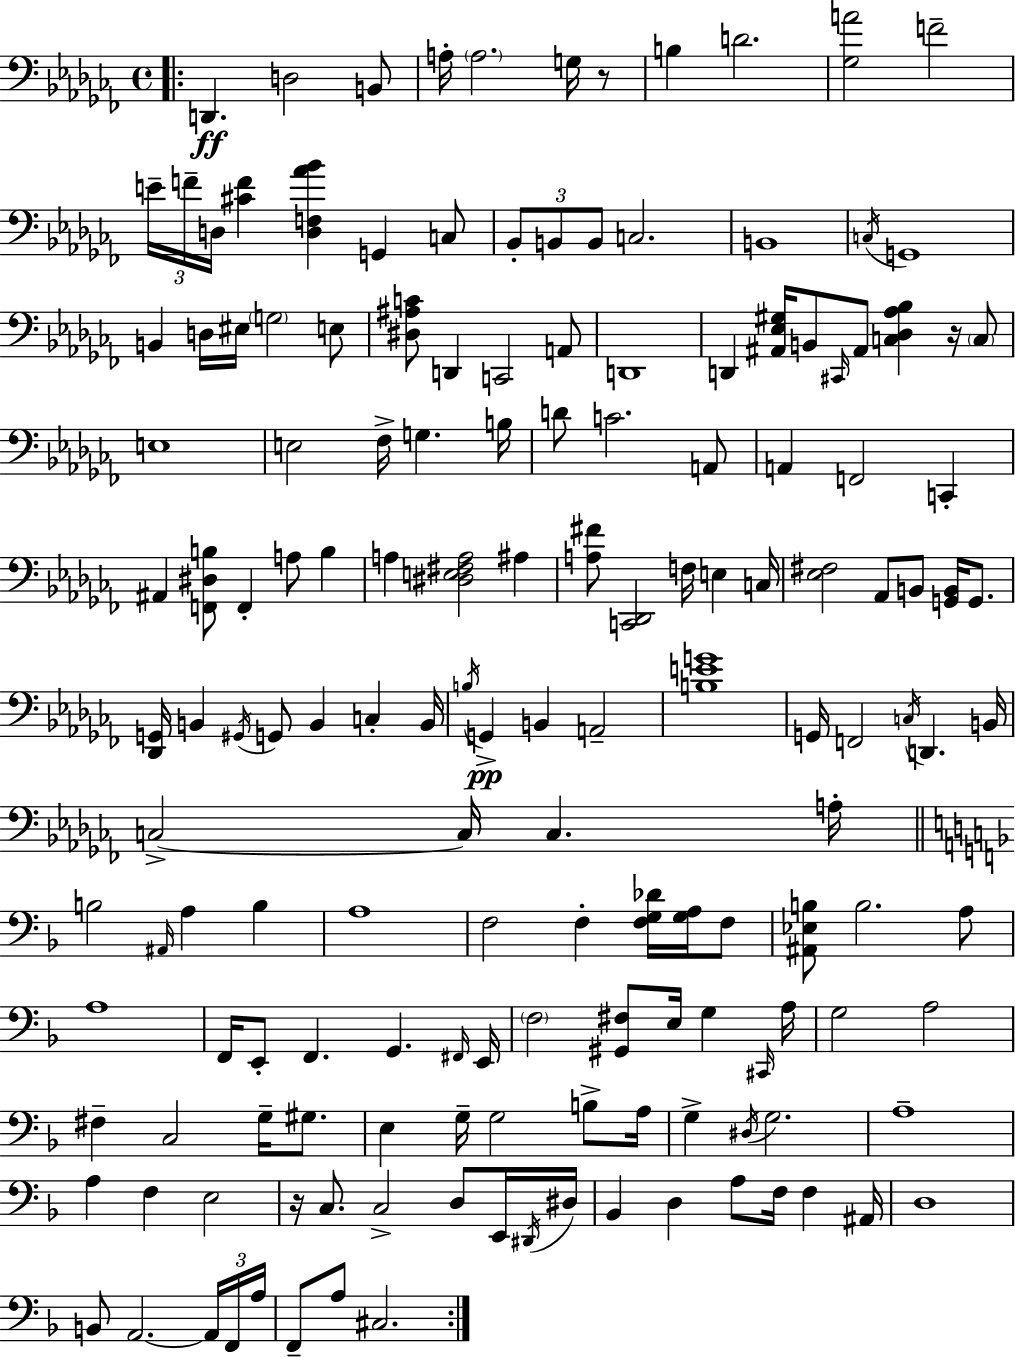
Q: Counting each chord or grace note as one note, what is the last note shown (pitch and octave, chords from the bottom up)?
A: C#3